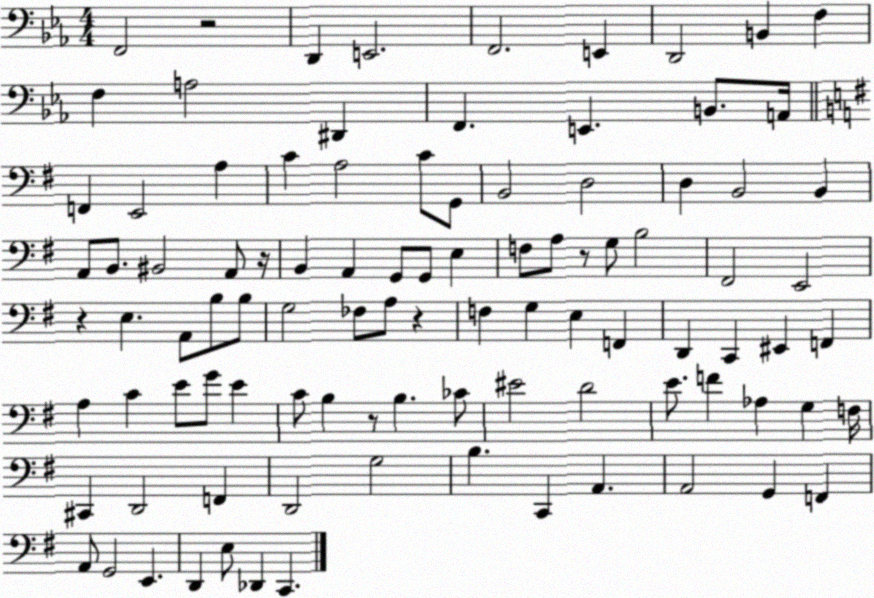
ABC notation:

X:1
T:
M:4/4
L:1/8
K:Eb clef=bass
F,,4 z4 | D,,2 =E,,6 | F,,6 =E,,2 | D,,4 =B,,2 F,2 |
F,2 =A,4 ^D,,2 | F,,3 =E,,3 =B,,3/2 =A,,/2 ||
K:G clef=bass
=F,,2 E,,4 A,2 | C2 A,4 C G,, | B,,4 D,4 | D,2 B,,4 B,,2 |
A,, B,,3/2 ^B,,4 A,, z/2 | B,,2 A,,2 G,, G,, E,2 | =F, A, z G, B,4 | F,,4 E,,4 |
z2 E,3 A,, B, B, | G,4 _F, A, z2 | =F,2 G,2 E,2 =F,,2 | D,,2 C,,2 ^E,,2 =F,,2 |
A,2 C2 E G E2 | C B,2 z B,3 _C | ^E4 D4 | E3/2 =F2 _A,2 G,2 =F,/2 |
^C,,2 D,,4 =F,,2 | D,,4 G,4 | B,3 C,,2 A,,3 | A,,4 G,,2 =F,,2 |
A,, G,,4 E,,3 | D,,2 E, _D,,2 C,,3 |]